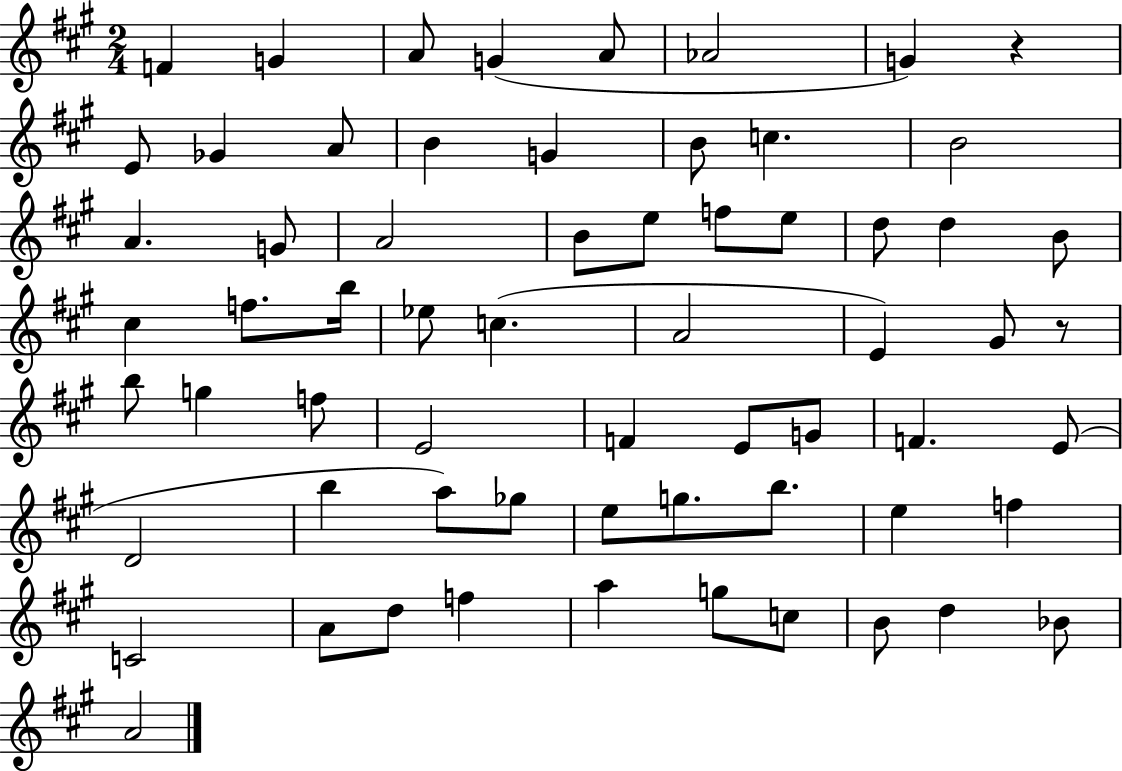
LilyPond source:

{
  \clef treble
  \numericTimeSignature
  \time 2/4
  \key a \major
  f'4 g'4 | a'8 g'4( a'8 | aes'2 | g'4) r4 | \break e'8 ges'4 a'8 | b'4 g'4 | b'8 c''4. | b'2 | \break a'4. g'8 | a'2 | b'8 e''8 f''8 e''8 | d''8 d''4 b'8 | \break cis''4 f''8. b''16 | ees''8 c''4.( | a'2 | e'4) gis'8 r8 | \break b''8 g''4 f''8 | e'2 | f'4 e'8 g'8 | f'4. e'8( | \break d'2 | b''4 a''8) ges''8 | e''8 g''8. b''8. | e''4 f''4 | \break c'2 | a'8 d''8 f''4 | a''4 g''8 c''8 | b'8 d''4 bes'8 | \break a'2 | \bar "|."
}